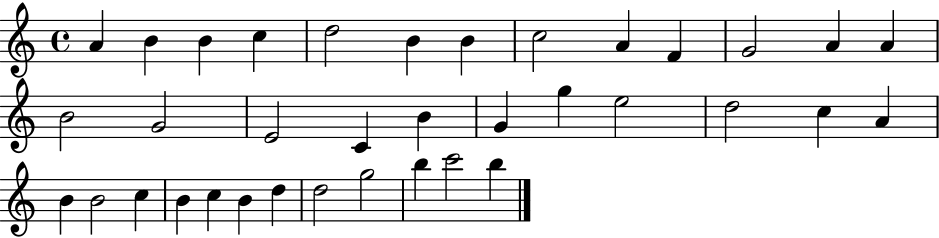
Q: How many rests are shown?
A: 0